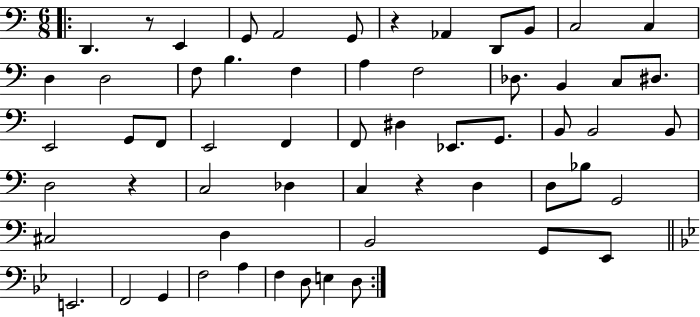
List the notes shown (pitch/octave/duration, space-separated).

D2/q. R/e E2/q G2/e A2/h G2/e R/q Ab2/q D2/e B2/e C3/h C3/q D3/q D3/h F3/e B3/q. F3/q A3/q F3/h Db3/e. B2/q C3/e D#3/e. E2/h G2/e F2/e E2/h F2/q F2/e D#3/q Eb2/e. G2/e. B2/e B2/h B2/e D3/h R/q C3/h Db3/q C3/q R/q D3/q D3/e Bb3/e G2/h C#3/h D3/q B2/h G2/e E2/e E2/h. F2/h G2/q F3/h A3/q F3/q D3/e E3/q D3/e